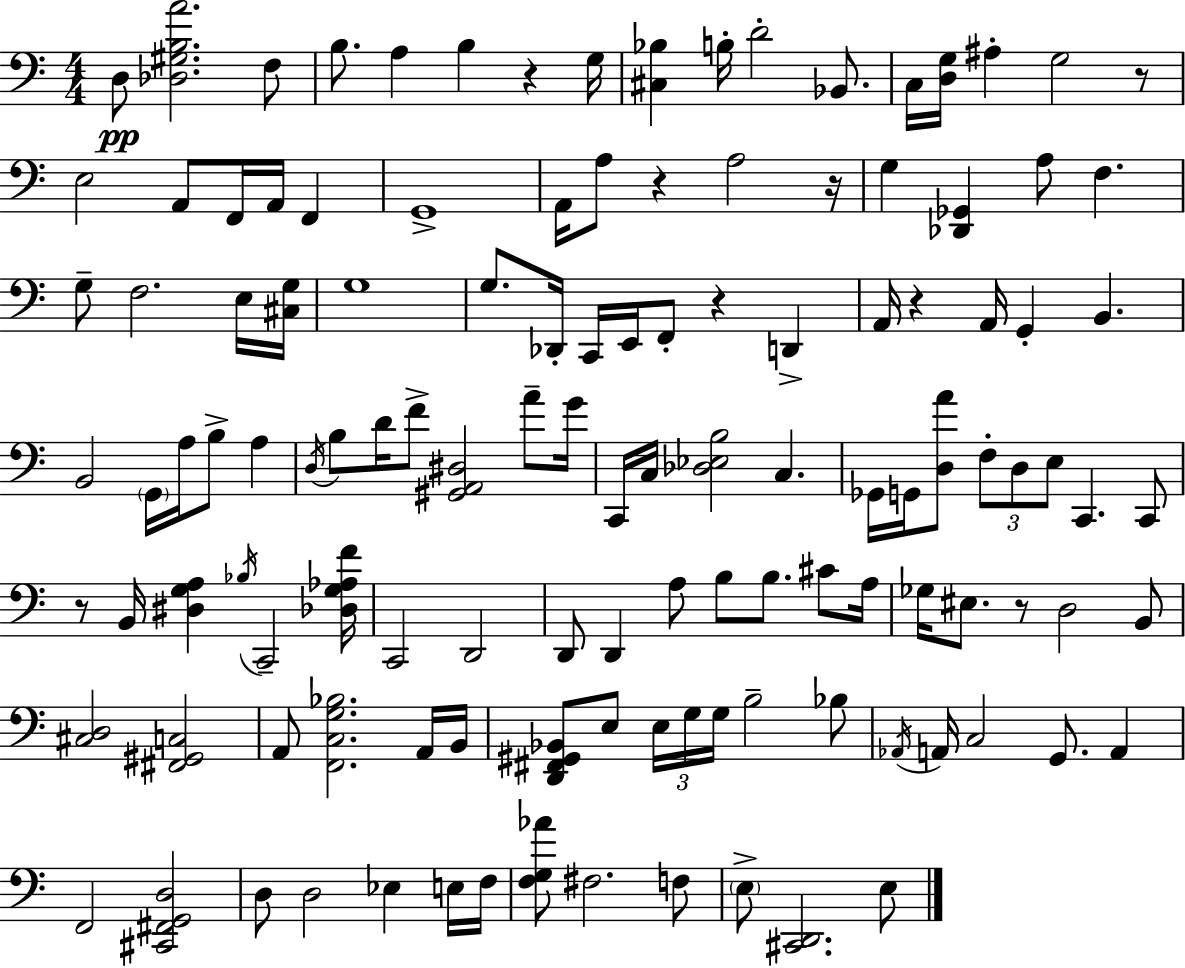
{
  \clef bass
  \numericTimeSignature
  \time 4/4
  \key c \major
  d8\pp <des gis b a'>2. f8 | b8. a4 b4 r4 g16 | <cis bes>4 b16-. d'2-. bes,8. | c16 <d g>16 ais4-. g2 r8 | \break e2 a,8 f,16 a,16 f,4 | g,1-> | a,16 a8 r4 a2 r16 | g4 <des, ges,>4 a8 f4. | \break g8-- f2. e16 <cis g>16 | g1 | g8. des,16-. c,16 e,16 f,8-. r4 d,4-> | a,16 r4 a,16 g,4-. b,4. | \break b,2 \parenthesize g,16 a16 b8-> a4 | \acciaccatura { d16 } b8 d'16 f'8-> <gis, a, dis>2 a'8-- g'16 | c,16 c16 <des ees b>2 c4. | ges,16 g,16 <d a'>8 \tuplet 3/2 { f8-. d8 e8 } c,4. c,8 | \break r8 b,16 <dis g a>4 \acciaccatura { bes16 } c,2-- <des g aes f'>16 | c,2 d,2 | d,8 d,4 a8 b8 b8. cis'8 a16 | ges16 eis8. r8 d2 b,8 | \break <cis d>2 <fis, gis, c>2 | a,8 <f, c g bes>2. a,16 b,16 | <d, fis, gis, bes,>8 e8 \tuplet 3/2 { e16 g16 g16 } b2-- bes8 | \acciaccatura { aes,16 } a,16 c2 g,8. a,4 | \break f,2 <cis, fis, g, d>2 | d8 d2 ees4 e16 f16 | <f g aes'>8 fis2. f8 | \parenthesize e8-> <cis, d,>2. e8 | \break \bar "|."
}